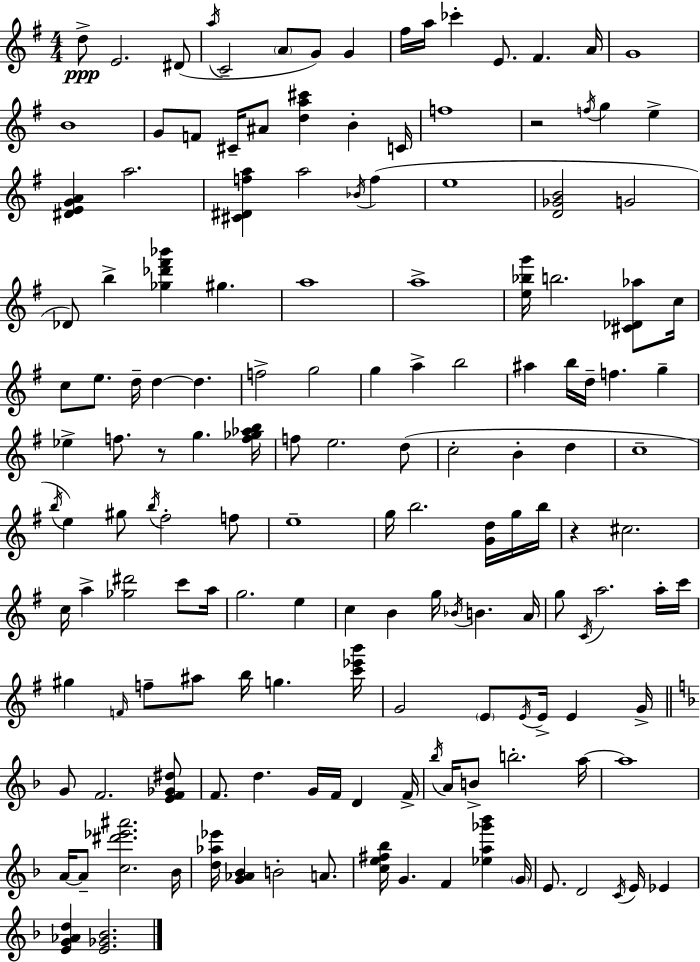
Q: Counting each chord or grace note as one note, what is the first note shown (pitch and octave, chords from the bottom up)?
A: D5